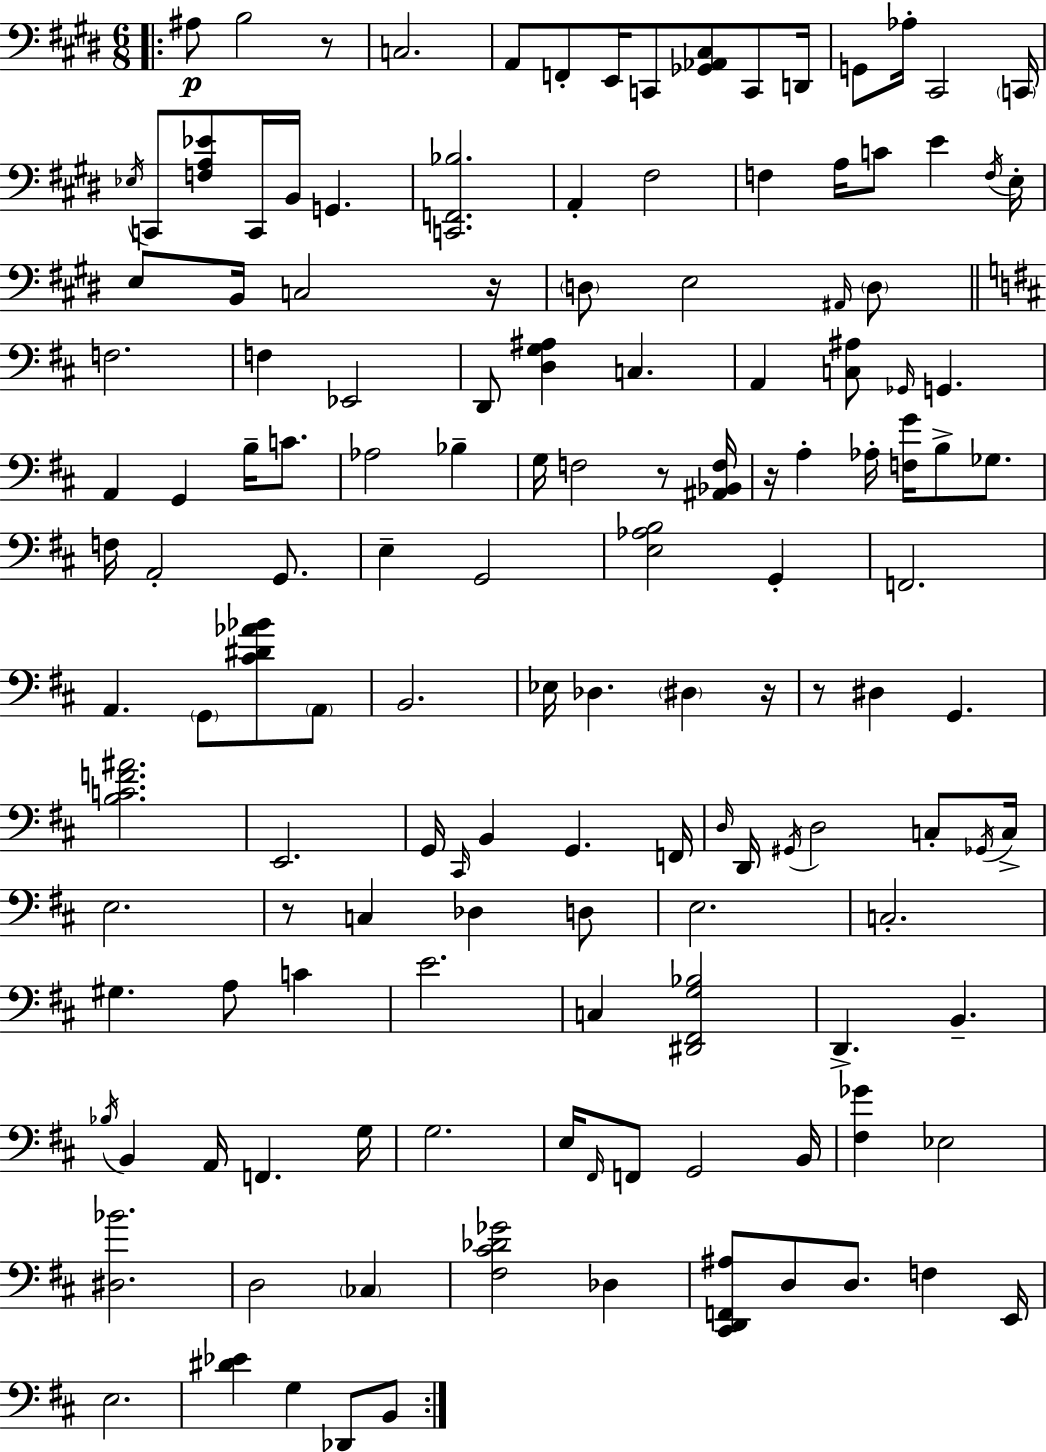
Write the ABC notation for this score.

X:1
T:
M:6/8
L:1/8
K:E clef=bass
|: !p!^A, B,4 z | =C,6 | A,, .=F,, E,,/2 =C,, [_G,,_A,,^C,] =C,, =D,,/2 | =G,, ._A,/2 C,,4 =C,,/2 |
{/_E,/2} =C,, [=F,A,_E] =C,,/2 B,,/2 =G,,3 | [=C,,=F,,_B,]6 | .A,,2 F,4 | =F,2 A,/2 =C E2 {/=F,/2} .E,/2 |
E, B,,/2 =C,4 z/2 | =D, E,4 {^A,,/2} =D, ||
K:D clef=bass
=F,6 | =F,2 _E,,4 | D,, [D,G,^A,]2 =C,3 | A,,2 [=C,^A,] {_G,,/2} =G,,3 |
A,,2 G,,2 !tenuto!B,/2 =C3/2 | _A,4 !tenuto!_B,2 | G,/2 =F,4 z [^A,,_B,,=F,]/2 | z/2 .A,2 ._A,/2 [=F,G]/2 !accent!B, _G,3/2 |
=F,/2 .A,,4 G,,3/2 | !tenuto!E,2 G,,4 | [E,_A,B,]4 .G,,2 | =F,,6 |
A,,3 G,, [C^D_A_B] =A,, | B,,6 | _E,/2 _D,3 ^D,2 z/2 | z ^D,2 G,,3 |
[B,=C=F^A]6 | E,,6 | G,,/2 {C,,/2} B,,2 G,,3 =F,,/2 | {D,/2} D,,/2 {/^G,,/2} D,4 .=C, {/_G,,/2} !accent!=C,/2 |
E,6 | z =C,2 _D,2 =D, | E,6 | .=C,6 |
^G,3 A, =C2 | E6 | =C,2 [^D,,F,,G,_B,]4 | !accent!D,,3 !tenuto!B,,3 |
{/_B,/2} =B,,2 A,,/2 =F,,3 G,/2 | G,6 | E,/2 {F,,/2} =F,, G,,4 B,,/2 | [F,_G]2 _E,4 |
[^D,_B]6 | D,4 _C,2 | [F,C_D_G]4 _D,2 | [C,,D,,=F,,^A,] D, D,3/2 =F,2 E,,/2 |
E,6 | [^D_E]2 G,2 _D,, B,, :|